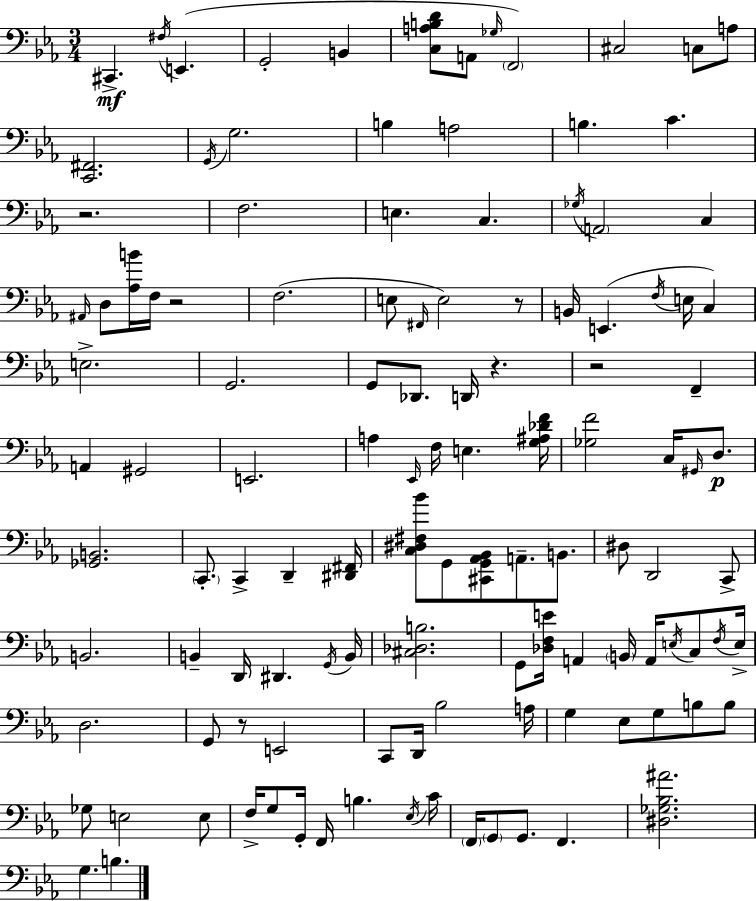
X:1
T:
M:3/4
L:1/8
K:Eb clef=bass
!mf!!accent!^C,,3 {/^F,/2} (=E,,3 | .G,,4 =B,,2 | [C,=A,=B,D] =A,, {_G,/2} F,,4) | ^C,4 =C, =A, |
[C,,^F,,]6 | {/G,,/2} G,6 | =B,2 =A,4 | =B,3 C3 |
z6 | F,6 | =E,3 C,3 | {/_G,/2} =A,,4 C,2 |
{^A,,/2} D, [_A,=B]/2 F,/2 z4 | (F,6 | =E, {^F,,/2} =E,4) z | =B,,/2 (=E,,3 {/F,/2} =E,/2 C,2) |
!accent!=E,6 | G,,6 | G,, _D,,3/2 =D,,/2 z3 | z4 !tenuto!F,,2 |
=A,,2 ^G,,4 | =E,,6 | =A,2 {E,,/2} F,/2 =E,3 [G,^A,_DF]/2 | [_G,F]4 C,/2 {^G,,/2} !p!D,3/2 |
[_G,,=B,,]6 | .C,,3/2 !accent!C,,2 !tenuto!D,,2 [^D,,^F,,]/2 | [C,^D,^F,B] G,, [^C,,G,,A,,B,,] !tenuto!=A,,3/2 =B,,3/2 | ^D, =D,,4 !accent!C,, |
=B,,6 | !tenuto!=B,,2 D,,/2 ^D,,3 {/G,,/2} =B,,/2 | [^C,_D,=B,]6 | G,, [_D,F,=E]/2 =A,,2 =B,,/2 =A,,/2 {/=E,/2} C, {/F,/2} !accent!=E,/2 |
D,6 | G,, z =E,,4 | C,, D,,/2 B,4 =A,/2 | G,2 E, G, =B, =B, |
_G, =E,4 =E, | !accent!F,/2 G, .G,,/2 F,,/2 =B,3 {/E,/2} C/2 | F,,/2 G,, G,,3/2 F,,3 | [^D,_G,B,^A]6 |
G,3 =B,3 |]